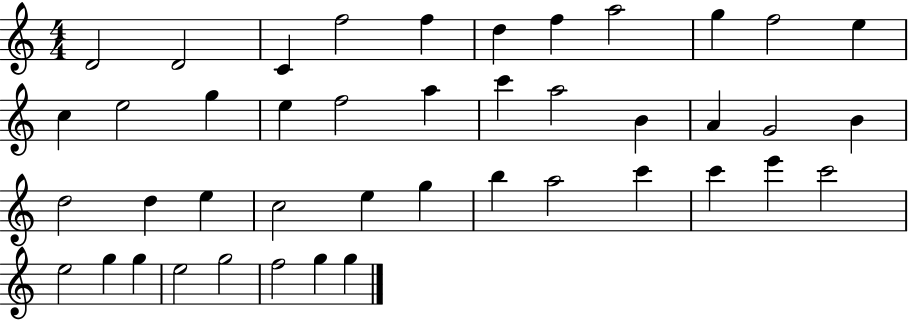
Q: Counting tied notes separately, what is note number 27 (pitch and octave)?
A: C5